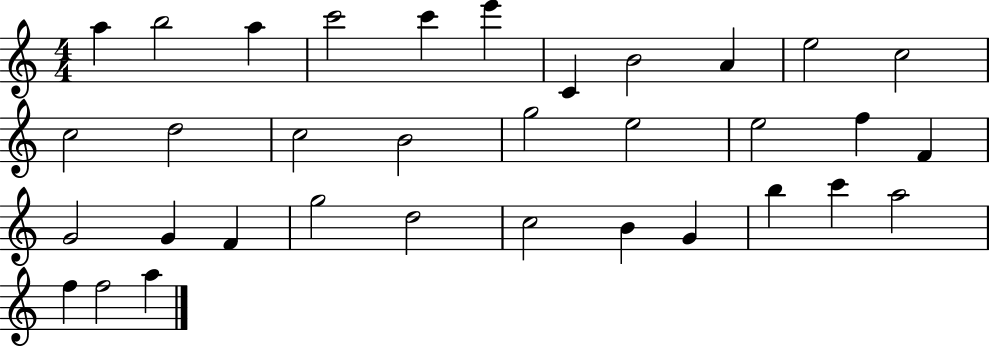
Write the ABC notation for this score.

X:1
T:
M:4/4
L:1/8
K:C
a2 b4 a2 | c'4 c'2 e'2 | C2 B4 A2 | e4 c4 |
c4 d4 | c4 B4 | g4 e4 | e4 f2 F2 |
G4 G2 F2 | g4 d4 | c4 B2 G2 | b2 c'2 a4 |
f2 f4 a2 |]